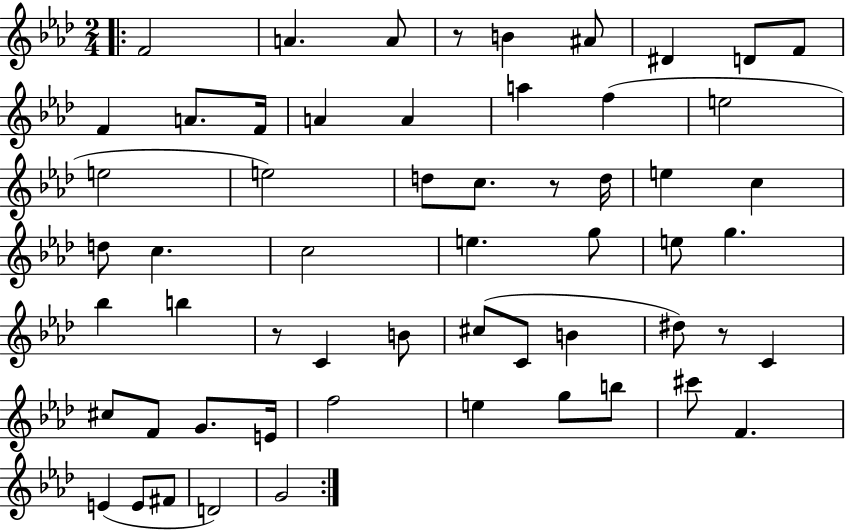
X:1
T:
M:2/4
L:1/8
K:Ab
|: F4 | =A3 =A | z =B2 ^A | ^D2 =D F |
F2 =A3/2 F/2 | =A2 =A2 | =a2 (f2 | =e4 |
=e4 | =e4) | =d c3/2 z =d/2 | =e2 c2 |
=d c3 | c4 | =e3 g | =e g3 |
b2 =b2 | z C2 =B | (^c =C =B2 | ^d) z C2 |
^c F G3/2 =E/2 | f4 | =e2 g =b | ^c' F3 |
(=E2 =E ^F | =D4) | G4 :|